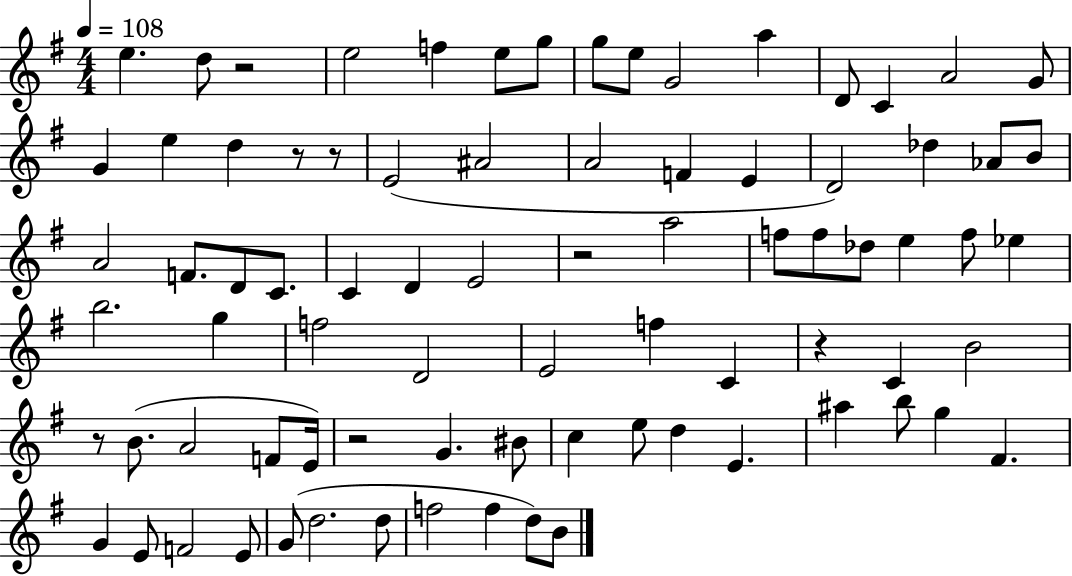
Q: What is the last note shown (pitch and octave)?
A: B4